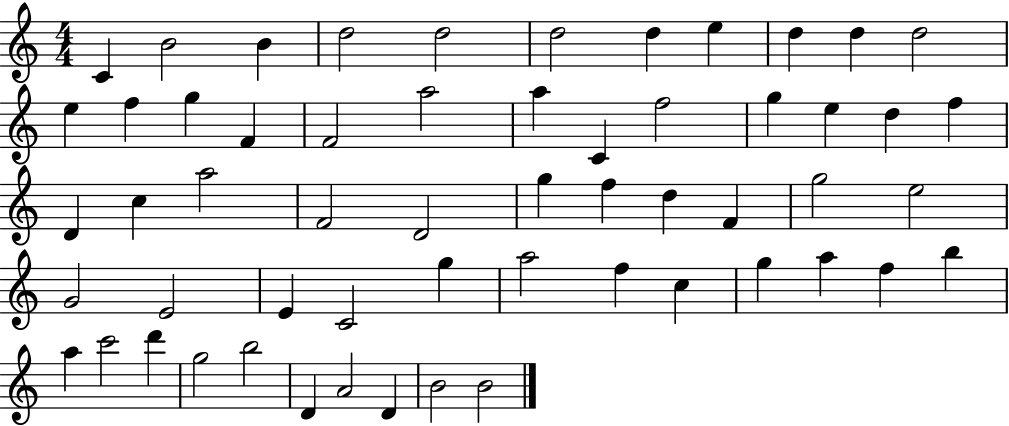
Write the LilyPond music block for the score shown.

{
  \clef treble
  \numericTimeSignature
  \time 4/4
  \key c \major
  c'4 b'2 b'4 | d''2 d''2 | d''2 d''4 e''4 | d''4 d''4 d''2 | \break e''4 f''4 g''4 f'4 | f'2 a''2 | a''4 c'4 f''2 | g''4 e''4 d''4 f''4 | \break d'4 c''4 a''2 | f'2 d'2 | g''4 f''4 d''4 f'4 | g''2 e''2 | \break g'2 e'2 | e'4 c'2 g''4 | a''2 f''4 c''4 | g''4 a''4 f''4 b''4 | \break a''4 c'''2 d'''4 | g''2 b''2 | d'4 a'2 d'4 | b'2 b'2 | \break \bar "|."
}